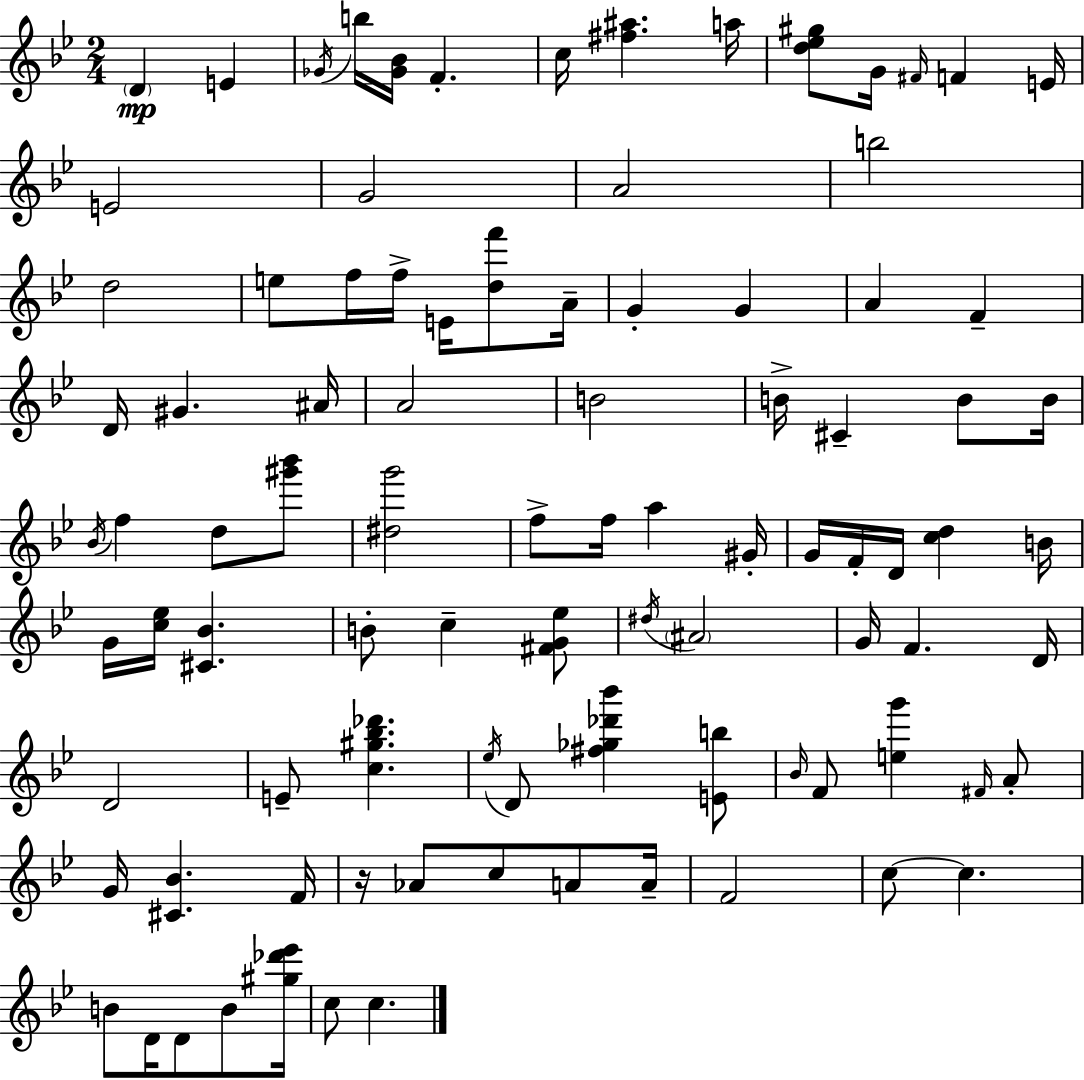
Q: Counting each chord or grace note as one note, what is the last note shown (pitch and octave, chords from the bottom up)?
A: C5